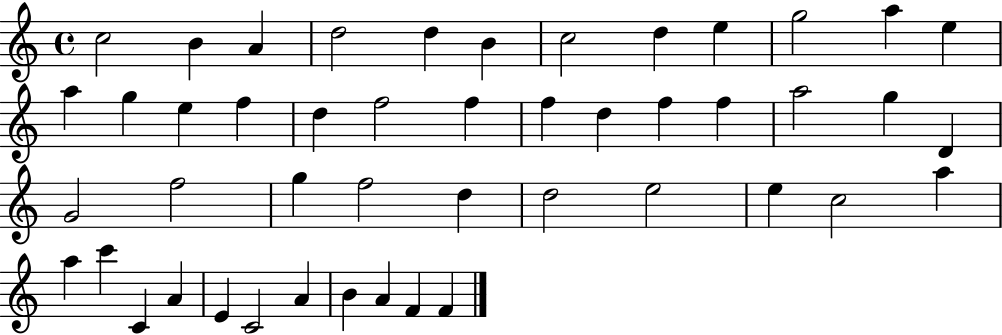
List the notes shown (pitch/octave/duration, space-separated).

C5/h B4/q A4/q D5/h D5/q B4/q C5/h D5/q E5/q G5/h A5/q E5/q A5/q G5/q E5/q F5/q D5/q F5/h F5/q F5/q D5/q F5/q F5/q A5/h G5/q D4/q G4/h F5/h G5/q F5/h D5/q D5/h E5/h E5/q C5/h A5/q A5/q C6/q C4/q A4/q E4/q C4/h A4/q B4/q A4/q F4/q F4/q